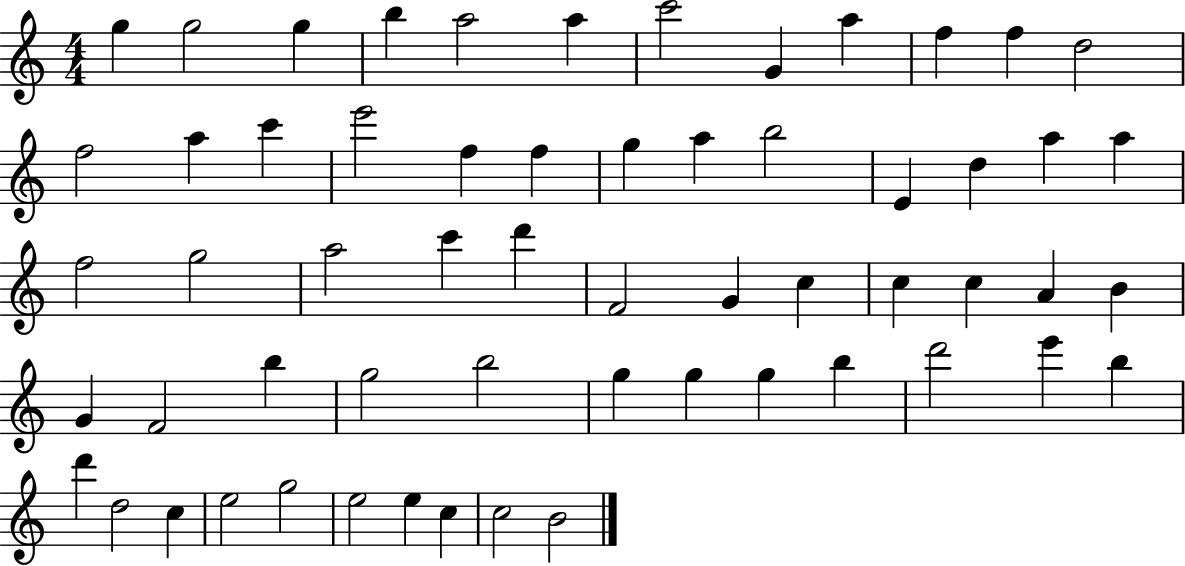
X:1
T:
M:4/4
L:1/8
K:C
g2 g4 g2 | b2 a4 a2 | c'4 G2 a2 | f2 f2 d4 |
f4 a2 c'2 | e'4 f2 f2 | g2 a2 b4 | E2 d2 a2 a2 |
f4 g4 | a4 c'2 d'2 | F4 G2 c2 | c2 c2 A2 B2 |
G2 F4 b2 | g4 b4 | g2 g2 g2 b2 | d'4 e'2 b2 |
d'2 d4 c2 | e4 g4 | e4 e2 c2 | c4 B4 |]